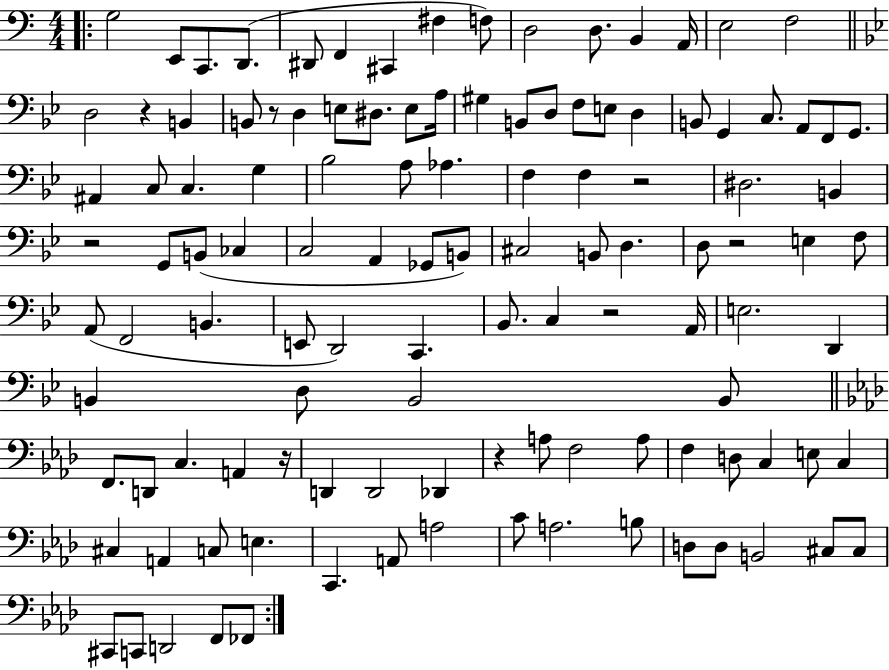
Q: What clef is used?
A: bass